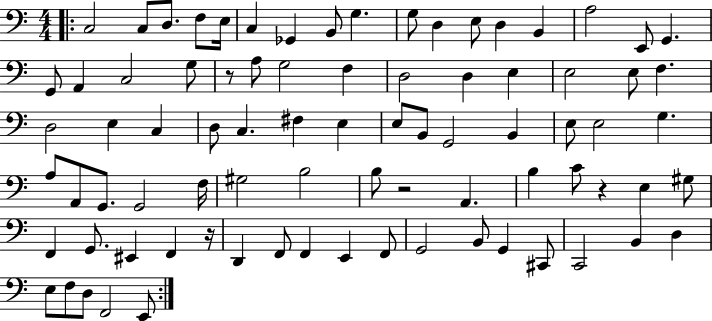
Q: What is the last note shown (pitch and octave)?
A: E2